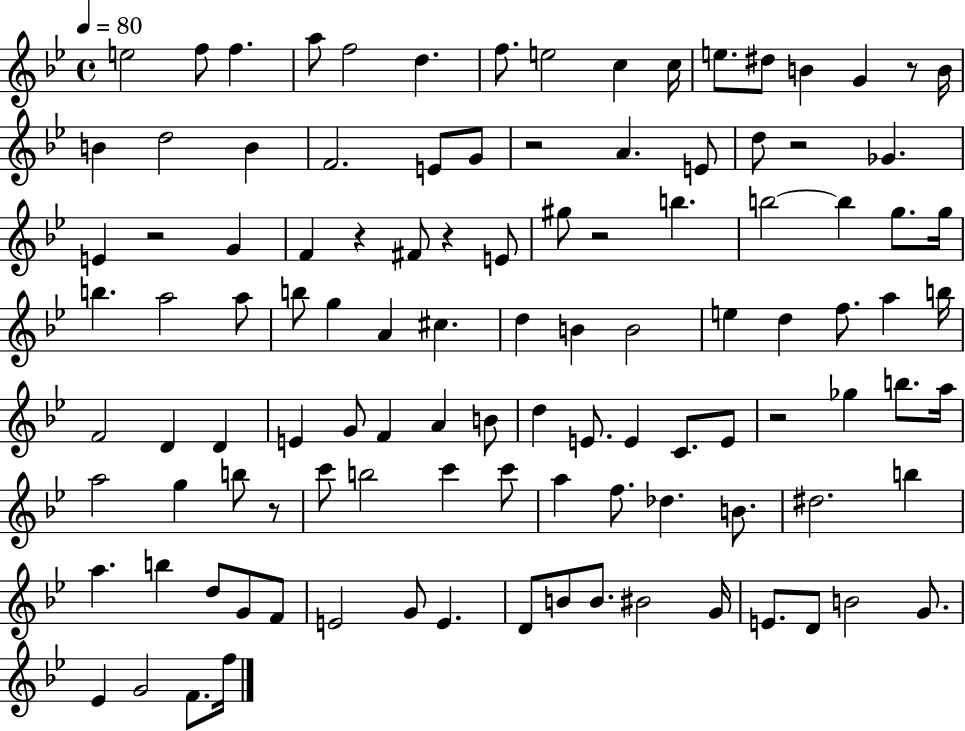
{
  \clef treble
  \time 4/4
  \defaultTimeSignature
  \key bes \major
  \tempo 4 = 80
  e''2 f''8 f''4. | a''8 f''2 d''4. | f''8. e''2 c''4 c''16 | e''8. dis''8 b'4 g'4 r8 b'16 | \break b'4 d''2 b'4 | f'2. e'8 g'8 | r2 a'4. e'8 | d''8 r2 ges'4. | \break e'4 r2 g'4 | f'4 r4 fis'8 r4 e'8 | gis''8 r2 b''4. | b''2~ b''4 g''8. g''16 | \break b''4. a''2 a''8 | b''8 g''4 a'4 cis''4. | d''4 b'4 b'2 | e''4 d''4 f''8. a''4 b''16 | \break f'2 d'4 d'4 | e'4 g'8 f'4 a'4 b'8 | d''4 e'8. e'4 c'8. e'8 | r2 ges''4 b''8. a''16 | \break a''2 g''4 b''8 r8 | c'''8 b''2 c'''4 c'''8 | a''4 f''8. des''4. b'8. | dis''2. b''4 | \break a''4. b''4 d''8 g'8 f'8 | e'2 g'8 e'4. | d'8 b'8 b'8. bis'2 g'16 | e'8. d'8 b'2 g'8. | \break ees'4 g'2 f'8. f''16 | \bar "|."
}